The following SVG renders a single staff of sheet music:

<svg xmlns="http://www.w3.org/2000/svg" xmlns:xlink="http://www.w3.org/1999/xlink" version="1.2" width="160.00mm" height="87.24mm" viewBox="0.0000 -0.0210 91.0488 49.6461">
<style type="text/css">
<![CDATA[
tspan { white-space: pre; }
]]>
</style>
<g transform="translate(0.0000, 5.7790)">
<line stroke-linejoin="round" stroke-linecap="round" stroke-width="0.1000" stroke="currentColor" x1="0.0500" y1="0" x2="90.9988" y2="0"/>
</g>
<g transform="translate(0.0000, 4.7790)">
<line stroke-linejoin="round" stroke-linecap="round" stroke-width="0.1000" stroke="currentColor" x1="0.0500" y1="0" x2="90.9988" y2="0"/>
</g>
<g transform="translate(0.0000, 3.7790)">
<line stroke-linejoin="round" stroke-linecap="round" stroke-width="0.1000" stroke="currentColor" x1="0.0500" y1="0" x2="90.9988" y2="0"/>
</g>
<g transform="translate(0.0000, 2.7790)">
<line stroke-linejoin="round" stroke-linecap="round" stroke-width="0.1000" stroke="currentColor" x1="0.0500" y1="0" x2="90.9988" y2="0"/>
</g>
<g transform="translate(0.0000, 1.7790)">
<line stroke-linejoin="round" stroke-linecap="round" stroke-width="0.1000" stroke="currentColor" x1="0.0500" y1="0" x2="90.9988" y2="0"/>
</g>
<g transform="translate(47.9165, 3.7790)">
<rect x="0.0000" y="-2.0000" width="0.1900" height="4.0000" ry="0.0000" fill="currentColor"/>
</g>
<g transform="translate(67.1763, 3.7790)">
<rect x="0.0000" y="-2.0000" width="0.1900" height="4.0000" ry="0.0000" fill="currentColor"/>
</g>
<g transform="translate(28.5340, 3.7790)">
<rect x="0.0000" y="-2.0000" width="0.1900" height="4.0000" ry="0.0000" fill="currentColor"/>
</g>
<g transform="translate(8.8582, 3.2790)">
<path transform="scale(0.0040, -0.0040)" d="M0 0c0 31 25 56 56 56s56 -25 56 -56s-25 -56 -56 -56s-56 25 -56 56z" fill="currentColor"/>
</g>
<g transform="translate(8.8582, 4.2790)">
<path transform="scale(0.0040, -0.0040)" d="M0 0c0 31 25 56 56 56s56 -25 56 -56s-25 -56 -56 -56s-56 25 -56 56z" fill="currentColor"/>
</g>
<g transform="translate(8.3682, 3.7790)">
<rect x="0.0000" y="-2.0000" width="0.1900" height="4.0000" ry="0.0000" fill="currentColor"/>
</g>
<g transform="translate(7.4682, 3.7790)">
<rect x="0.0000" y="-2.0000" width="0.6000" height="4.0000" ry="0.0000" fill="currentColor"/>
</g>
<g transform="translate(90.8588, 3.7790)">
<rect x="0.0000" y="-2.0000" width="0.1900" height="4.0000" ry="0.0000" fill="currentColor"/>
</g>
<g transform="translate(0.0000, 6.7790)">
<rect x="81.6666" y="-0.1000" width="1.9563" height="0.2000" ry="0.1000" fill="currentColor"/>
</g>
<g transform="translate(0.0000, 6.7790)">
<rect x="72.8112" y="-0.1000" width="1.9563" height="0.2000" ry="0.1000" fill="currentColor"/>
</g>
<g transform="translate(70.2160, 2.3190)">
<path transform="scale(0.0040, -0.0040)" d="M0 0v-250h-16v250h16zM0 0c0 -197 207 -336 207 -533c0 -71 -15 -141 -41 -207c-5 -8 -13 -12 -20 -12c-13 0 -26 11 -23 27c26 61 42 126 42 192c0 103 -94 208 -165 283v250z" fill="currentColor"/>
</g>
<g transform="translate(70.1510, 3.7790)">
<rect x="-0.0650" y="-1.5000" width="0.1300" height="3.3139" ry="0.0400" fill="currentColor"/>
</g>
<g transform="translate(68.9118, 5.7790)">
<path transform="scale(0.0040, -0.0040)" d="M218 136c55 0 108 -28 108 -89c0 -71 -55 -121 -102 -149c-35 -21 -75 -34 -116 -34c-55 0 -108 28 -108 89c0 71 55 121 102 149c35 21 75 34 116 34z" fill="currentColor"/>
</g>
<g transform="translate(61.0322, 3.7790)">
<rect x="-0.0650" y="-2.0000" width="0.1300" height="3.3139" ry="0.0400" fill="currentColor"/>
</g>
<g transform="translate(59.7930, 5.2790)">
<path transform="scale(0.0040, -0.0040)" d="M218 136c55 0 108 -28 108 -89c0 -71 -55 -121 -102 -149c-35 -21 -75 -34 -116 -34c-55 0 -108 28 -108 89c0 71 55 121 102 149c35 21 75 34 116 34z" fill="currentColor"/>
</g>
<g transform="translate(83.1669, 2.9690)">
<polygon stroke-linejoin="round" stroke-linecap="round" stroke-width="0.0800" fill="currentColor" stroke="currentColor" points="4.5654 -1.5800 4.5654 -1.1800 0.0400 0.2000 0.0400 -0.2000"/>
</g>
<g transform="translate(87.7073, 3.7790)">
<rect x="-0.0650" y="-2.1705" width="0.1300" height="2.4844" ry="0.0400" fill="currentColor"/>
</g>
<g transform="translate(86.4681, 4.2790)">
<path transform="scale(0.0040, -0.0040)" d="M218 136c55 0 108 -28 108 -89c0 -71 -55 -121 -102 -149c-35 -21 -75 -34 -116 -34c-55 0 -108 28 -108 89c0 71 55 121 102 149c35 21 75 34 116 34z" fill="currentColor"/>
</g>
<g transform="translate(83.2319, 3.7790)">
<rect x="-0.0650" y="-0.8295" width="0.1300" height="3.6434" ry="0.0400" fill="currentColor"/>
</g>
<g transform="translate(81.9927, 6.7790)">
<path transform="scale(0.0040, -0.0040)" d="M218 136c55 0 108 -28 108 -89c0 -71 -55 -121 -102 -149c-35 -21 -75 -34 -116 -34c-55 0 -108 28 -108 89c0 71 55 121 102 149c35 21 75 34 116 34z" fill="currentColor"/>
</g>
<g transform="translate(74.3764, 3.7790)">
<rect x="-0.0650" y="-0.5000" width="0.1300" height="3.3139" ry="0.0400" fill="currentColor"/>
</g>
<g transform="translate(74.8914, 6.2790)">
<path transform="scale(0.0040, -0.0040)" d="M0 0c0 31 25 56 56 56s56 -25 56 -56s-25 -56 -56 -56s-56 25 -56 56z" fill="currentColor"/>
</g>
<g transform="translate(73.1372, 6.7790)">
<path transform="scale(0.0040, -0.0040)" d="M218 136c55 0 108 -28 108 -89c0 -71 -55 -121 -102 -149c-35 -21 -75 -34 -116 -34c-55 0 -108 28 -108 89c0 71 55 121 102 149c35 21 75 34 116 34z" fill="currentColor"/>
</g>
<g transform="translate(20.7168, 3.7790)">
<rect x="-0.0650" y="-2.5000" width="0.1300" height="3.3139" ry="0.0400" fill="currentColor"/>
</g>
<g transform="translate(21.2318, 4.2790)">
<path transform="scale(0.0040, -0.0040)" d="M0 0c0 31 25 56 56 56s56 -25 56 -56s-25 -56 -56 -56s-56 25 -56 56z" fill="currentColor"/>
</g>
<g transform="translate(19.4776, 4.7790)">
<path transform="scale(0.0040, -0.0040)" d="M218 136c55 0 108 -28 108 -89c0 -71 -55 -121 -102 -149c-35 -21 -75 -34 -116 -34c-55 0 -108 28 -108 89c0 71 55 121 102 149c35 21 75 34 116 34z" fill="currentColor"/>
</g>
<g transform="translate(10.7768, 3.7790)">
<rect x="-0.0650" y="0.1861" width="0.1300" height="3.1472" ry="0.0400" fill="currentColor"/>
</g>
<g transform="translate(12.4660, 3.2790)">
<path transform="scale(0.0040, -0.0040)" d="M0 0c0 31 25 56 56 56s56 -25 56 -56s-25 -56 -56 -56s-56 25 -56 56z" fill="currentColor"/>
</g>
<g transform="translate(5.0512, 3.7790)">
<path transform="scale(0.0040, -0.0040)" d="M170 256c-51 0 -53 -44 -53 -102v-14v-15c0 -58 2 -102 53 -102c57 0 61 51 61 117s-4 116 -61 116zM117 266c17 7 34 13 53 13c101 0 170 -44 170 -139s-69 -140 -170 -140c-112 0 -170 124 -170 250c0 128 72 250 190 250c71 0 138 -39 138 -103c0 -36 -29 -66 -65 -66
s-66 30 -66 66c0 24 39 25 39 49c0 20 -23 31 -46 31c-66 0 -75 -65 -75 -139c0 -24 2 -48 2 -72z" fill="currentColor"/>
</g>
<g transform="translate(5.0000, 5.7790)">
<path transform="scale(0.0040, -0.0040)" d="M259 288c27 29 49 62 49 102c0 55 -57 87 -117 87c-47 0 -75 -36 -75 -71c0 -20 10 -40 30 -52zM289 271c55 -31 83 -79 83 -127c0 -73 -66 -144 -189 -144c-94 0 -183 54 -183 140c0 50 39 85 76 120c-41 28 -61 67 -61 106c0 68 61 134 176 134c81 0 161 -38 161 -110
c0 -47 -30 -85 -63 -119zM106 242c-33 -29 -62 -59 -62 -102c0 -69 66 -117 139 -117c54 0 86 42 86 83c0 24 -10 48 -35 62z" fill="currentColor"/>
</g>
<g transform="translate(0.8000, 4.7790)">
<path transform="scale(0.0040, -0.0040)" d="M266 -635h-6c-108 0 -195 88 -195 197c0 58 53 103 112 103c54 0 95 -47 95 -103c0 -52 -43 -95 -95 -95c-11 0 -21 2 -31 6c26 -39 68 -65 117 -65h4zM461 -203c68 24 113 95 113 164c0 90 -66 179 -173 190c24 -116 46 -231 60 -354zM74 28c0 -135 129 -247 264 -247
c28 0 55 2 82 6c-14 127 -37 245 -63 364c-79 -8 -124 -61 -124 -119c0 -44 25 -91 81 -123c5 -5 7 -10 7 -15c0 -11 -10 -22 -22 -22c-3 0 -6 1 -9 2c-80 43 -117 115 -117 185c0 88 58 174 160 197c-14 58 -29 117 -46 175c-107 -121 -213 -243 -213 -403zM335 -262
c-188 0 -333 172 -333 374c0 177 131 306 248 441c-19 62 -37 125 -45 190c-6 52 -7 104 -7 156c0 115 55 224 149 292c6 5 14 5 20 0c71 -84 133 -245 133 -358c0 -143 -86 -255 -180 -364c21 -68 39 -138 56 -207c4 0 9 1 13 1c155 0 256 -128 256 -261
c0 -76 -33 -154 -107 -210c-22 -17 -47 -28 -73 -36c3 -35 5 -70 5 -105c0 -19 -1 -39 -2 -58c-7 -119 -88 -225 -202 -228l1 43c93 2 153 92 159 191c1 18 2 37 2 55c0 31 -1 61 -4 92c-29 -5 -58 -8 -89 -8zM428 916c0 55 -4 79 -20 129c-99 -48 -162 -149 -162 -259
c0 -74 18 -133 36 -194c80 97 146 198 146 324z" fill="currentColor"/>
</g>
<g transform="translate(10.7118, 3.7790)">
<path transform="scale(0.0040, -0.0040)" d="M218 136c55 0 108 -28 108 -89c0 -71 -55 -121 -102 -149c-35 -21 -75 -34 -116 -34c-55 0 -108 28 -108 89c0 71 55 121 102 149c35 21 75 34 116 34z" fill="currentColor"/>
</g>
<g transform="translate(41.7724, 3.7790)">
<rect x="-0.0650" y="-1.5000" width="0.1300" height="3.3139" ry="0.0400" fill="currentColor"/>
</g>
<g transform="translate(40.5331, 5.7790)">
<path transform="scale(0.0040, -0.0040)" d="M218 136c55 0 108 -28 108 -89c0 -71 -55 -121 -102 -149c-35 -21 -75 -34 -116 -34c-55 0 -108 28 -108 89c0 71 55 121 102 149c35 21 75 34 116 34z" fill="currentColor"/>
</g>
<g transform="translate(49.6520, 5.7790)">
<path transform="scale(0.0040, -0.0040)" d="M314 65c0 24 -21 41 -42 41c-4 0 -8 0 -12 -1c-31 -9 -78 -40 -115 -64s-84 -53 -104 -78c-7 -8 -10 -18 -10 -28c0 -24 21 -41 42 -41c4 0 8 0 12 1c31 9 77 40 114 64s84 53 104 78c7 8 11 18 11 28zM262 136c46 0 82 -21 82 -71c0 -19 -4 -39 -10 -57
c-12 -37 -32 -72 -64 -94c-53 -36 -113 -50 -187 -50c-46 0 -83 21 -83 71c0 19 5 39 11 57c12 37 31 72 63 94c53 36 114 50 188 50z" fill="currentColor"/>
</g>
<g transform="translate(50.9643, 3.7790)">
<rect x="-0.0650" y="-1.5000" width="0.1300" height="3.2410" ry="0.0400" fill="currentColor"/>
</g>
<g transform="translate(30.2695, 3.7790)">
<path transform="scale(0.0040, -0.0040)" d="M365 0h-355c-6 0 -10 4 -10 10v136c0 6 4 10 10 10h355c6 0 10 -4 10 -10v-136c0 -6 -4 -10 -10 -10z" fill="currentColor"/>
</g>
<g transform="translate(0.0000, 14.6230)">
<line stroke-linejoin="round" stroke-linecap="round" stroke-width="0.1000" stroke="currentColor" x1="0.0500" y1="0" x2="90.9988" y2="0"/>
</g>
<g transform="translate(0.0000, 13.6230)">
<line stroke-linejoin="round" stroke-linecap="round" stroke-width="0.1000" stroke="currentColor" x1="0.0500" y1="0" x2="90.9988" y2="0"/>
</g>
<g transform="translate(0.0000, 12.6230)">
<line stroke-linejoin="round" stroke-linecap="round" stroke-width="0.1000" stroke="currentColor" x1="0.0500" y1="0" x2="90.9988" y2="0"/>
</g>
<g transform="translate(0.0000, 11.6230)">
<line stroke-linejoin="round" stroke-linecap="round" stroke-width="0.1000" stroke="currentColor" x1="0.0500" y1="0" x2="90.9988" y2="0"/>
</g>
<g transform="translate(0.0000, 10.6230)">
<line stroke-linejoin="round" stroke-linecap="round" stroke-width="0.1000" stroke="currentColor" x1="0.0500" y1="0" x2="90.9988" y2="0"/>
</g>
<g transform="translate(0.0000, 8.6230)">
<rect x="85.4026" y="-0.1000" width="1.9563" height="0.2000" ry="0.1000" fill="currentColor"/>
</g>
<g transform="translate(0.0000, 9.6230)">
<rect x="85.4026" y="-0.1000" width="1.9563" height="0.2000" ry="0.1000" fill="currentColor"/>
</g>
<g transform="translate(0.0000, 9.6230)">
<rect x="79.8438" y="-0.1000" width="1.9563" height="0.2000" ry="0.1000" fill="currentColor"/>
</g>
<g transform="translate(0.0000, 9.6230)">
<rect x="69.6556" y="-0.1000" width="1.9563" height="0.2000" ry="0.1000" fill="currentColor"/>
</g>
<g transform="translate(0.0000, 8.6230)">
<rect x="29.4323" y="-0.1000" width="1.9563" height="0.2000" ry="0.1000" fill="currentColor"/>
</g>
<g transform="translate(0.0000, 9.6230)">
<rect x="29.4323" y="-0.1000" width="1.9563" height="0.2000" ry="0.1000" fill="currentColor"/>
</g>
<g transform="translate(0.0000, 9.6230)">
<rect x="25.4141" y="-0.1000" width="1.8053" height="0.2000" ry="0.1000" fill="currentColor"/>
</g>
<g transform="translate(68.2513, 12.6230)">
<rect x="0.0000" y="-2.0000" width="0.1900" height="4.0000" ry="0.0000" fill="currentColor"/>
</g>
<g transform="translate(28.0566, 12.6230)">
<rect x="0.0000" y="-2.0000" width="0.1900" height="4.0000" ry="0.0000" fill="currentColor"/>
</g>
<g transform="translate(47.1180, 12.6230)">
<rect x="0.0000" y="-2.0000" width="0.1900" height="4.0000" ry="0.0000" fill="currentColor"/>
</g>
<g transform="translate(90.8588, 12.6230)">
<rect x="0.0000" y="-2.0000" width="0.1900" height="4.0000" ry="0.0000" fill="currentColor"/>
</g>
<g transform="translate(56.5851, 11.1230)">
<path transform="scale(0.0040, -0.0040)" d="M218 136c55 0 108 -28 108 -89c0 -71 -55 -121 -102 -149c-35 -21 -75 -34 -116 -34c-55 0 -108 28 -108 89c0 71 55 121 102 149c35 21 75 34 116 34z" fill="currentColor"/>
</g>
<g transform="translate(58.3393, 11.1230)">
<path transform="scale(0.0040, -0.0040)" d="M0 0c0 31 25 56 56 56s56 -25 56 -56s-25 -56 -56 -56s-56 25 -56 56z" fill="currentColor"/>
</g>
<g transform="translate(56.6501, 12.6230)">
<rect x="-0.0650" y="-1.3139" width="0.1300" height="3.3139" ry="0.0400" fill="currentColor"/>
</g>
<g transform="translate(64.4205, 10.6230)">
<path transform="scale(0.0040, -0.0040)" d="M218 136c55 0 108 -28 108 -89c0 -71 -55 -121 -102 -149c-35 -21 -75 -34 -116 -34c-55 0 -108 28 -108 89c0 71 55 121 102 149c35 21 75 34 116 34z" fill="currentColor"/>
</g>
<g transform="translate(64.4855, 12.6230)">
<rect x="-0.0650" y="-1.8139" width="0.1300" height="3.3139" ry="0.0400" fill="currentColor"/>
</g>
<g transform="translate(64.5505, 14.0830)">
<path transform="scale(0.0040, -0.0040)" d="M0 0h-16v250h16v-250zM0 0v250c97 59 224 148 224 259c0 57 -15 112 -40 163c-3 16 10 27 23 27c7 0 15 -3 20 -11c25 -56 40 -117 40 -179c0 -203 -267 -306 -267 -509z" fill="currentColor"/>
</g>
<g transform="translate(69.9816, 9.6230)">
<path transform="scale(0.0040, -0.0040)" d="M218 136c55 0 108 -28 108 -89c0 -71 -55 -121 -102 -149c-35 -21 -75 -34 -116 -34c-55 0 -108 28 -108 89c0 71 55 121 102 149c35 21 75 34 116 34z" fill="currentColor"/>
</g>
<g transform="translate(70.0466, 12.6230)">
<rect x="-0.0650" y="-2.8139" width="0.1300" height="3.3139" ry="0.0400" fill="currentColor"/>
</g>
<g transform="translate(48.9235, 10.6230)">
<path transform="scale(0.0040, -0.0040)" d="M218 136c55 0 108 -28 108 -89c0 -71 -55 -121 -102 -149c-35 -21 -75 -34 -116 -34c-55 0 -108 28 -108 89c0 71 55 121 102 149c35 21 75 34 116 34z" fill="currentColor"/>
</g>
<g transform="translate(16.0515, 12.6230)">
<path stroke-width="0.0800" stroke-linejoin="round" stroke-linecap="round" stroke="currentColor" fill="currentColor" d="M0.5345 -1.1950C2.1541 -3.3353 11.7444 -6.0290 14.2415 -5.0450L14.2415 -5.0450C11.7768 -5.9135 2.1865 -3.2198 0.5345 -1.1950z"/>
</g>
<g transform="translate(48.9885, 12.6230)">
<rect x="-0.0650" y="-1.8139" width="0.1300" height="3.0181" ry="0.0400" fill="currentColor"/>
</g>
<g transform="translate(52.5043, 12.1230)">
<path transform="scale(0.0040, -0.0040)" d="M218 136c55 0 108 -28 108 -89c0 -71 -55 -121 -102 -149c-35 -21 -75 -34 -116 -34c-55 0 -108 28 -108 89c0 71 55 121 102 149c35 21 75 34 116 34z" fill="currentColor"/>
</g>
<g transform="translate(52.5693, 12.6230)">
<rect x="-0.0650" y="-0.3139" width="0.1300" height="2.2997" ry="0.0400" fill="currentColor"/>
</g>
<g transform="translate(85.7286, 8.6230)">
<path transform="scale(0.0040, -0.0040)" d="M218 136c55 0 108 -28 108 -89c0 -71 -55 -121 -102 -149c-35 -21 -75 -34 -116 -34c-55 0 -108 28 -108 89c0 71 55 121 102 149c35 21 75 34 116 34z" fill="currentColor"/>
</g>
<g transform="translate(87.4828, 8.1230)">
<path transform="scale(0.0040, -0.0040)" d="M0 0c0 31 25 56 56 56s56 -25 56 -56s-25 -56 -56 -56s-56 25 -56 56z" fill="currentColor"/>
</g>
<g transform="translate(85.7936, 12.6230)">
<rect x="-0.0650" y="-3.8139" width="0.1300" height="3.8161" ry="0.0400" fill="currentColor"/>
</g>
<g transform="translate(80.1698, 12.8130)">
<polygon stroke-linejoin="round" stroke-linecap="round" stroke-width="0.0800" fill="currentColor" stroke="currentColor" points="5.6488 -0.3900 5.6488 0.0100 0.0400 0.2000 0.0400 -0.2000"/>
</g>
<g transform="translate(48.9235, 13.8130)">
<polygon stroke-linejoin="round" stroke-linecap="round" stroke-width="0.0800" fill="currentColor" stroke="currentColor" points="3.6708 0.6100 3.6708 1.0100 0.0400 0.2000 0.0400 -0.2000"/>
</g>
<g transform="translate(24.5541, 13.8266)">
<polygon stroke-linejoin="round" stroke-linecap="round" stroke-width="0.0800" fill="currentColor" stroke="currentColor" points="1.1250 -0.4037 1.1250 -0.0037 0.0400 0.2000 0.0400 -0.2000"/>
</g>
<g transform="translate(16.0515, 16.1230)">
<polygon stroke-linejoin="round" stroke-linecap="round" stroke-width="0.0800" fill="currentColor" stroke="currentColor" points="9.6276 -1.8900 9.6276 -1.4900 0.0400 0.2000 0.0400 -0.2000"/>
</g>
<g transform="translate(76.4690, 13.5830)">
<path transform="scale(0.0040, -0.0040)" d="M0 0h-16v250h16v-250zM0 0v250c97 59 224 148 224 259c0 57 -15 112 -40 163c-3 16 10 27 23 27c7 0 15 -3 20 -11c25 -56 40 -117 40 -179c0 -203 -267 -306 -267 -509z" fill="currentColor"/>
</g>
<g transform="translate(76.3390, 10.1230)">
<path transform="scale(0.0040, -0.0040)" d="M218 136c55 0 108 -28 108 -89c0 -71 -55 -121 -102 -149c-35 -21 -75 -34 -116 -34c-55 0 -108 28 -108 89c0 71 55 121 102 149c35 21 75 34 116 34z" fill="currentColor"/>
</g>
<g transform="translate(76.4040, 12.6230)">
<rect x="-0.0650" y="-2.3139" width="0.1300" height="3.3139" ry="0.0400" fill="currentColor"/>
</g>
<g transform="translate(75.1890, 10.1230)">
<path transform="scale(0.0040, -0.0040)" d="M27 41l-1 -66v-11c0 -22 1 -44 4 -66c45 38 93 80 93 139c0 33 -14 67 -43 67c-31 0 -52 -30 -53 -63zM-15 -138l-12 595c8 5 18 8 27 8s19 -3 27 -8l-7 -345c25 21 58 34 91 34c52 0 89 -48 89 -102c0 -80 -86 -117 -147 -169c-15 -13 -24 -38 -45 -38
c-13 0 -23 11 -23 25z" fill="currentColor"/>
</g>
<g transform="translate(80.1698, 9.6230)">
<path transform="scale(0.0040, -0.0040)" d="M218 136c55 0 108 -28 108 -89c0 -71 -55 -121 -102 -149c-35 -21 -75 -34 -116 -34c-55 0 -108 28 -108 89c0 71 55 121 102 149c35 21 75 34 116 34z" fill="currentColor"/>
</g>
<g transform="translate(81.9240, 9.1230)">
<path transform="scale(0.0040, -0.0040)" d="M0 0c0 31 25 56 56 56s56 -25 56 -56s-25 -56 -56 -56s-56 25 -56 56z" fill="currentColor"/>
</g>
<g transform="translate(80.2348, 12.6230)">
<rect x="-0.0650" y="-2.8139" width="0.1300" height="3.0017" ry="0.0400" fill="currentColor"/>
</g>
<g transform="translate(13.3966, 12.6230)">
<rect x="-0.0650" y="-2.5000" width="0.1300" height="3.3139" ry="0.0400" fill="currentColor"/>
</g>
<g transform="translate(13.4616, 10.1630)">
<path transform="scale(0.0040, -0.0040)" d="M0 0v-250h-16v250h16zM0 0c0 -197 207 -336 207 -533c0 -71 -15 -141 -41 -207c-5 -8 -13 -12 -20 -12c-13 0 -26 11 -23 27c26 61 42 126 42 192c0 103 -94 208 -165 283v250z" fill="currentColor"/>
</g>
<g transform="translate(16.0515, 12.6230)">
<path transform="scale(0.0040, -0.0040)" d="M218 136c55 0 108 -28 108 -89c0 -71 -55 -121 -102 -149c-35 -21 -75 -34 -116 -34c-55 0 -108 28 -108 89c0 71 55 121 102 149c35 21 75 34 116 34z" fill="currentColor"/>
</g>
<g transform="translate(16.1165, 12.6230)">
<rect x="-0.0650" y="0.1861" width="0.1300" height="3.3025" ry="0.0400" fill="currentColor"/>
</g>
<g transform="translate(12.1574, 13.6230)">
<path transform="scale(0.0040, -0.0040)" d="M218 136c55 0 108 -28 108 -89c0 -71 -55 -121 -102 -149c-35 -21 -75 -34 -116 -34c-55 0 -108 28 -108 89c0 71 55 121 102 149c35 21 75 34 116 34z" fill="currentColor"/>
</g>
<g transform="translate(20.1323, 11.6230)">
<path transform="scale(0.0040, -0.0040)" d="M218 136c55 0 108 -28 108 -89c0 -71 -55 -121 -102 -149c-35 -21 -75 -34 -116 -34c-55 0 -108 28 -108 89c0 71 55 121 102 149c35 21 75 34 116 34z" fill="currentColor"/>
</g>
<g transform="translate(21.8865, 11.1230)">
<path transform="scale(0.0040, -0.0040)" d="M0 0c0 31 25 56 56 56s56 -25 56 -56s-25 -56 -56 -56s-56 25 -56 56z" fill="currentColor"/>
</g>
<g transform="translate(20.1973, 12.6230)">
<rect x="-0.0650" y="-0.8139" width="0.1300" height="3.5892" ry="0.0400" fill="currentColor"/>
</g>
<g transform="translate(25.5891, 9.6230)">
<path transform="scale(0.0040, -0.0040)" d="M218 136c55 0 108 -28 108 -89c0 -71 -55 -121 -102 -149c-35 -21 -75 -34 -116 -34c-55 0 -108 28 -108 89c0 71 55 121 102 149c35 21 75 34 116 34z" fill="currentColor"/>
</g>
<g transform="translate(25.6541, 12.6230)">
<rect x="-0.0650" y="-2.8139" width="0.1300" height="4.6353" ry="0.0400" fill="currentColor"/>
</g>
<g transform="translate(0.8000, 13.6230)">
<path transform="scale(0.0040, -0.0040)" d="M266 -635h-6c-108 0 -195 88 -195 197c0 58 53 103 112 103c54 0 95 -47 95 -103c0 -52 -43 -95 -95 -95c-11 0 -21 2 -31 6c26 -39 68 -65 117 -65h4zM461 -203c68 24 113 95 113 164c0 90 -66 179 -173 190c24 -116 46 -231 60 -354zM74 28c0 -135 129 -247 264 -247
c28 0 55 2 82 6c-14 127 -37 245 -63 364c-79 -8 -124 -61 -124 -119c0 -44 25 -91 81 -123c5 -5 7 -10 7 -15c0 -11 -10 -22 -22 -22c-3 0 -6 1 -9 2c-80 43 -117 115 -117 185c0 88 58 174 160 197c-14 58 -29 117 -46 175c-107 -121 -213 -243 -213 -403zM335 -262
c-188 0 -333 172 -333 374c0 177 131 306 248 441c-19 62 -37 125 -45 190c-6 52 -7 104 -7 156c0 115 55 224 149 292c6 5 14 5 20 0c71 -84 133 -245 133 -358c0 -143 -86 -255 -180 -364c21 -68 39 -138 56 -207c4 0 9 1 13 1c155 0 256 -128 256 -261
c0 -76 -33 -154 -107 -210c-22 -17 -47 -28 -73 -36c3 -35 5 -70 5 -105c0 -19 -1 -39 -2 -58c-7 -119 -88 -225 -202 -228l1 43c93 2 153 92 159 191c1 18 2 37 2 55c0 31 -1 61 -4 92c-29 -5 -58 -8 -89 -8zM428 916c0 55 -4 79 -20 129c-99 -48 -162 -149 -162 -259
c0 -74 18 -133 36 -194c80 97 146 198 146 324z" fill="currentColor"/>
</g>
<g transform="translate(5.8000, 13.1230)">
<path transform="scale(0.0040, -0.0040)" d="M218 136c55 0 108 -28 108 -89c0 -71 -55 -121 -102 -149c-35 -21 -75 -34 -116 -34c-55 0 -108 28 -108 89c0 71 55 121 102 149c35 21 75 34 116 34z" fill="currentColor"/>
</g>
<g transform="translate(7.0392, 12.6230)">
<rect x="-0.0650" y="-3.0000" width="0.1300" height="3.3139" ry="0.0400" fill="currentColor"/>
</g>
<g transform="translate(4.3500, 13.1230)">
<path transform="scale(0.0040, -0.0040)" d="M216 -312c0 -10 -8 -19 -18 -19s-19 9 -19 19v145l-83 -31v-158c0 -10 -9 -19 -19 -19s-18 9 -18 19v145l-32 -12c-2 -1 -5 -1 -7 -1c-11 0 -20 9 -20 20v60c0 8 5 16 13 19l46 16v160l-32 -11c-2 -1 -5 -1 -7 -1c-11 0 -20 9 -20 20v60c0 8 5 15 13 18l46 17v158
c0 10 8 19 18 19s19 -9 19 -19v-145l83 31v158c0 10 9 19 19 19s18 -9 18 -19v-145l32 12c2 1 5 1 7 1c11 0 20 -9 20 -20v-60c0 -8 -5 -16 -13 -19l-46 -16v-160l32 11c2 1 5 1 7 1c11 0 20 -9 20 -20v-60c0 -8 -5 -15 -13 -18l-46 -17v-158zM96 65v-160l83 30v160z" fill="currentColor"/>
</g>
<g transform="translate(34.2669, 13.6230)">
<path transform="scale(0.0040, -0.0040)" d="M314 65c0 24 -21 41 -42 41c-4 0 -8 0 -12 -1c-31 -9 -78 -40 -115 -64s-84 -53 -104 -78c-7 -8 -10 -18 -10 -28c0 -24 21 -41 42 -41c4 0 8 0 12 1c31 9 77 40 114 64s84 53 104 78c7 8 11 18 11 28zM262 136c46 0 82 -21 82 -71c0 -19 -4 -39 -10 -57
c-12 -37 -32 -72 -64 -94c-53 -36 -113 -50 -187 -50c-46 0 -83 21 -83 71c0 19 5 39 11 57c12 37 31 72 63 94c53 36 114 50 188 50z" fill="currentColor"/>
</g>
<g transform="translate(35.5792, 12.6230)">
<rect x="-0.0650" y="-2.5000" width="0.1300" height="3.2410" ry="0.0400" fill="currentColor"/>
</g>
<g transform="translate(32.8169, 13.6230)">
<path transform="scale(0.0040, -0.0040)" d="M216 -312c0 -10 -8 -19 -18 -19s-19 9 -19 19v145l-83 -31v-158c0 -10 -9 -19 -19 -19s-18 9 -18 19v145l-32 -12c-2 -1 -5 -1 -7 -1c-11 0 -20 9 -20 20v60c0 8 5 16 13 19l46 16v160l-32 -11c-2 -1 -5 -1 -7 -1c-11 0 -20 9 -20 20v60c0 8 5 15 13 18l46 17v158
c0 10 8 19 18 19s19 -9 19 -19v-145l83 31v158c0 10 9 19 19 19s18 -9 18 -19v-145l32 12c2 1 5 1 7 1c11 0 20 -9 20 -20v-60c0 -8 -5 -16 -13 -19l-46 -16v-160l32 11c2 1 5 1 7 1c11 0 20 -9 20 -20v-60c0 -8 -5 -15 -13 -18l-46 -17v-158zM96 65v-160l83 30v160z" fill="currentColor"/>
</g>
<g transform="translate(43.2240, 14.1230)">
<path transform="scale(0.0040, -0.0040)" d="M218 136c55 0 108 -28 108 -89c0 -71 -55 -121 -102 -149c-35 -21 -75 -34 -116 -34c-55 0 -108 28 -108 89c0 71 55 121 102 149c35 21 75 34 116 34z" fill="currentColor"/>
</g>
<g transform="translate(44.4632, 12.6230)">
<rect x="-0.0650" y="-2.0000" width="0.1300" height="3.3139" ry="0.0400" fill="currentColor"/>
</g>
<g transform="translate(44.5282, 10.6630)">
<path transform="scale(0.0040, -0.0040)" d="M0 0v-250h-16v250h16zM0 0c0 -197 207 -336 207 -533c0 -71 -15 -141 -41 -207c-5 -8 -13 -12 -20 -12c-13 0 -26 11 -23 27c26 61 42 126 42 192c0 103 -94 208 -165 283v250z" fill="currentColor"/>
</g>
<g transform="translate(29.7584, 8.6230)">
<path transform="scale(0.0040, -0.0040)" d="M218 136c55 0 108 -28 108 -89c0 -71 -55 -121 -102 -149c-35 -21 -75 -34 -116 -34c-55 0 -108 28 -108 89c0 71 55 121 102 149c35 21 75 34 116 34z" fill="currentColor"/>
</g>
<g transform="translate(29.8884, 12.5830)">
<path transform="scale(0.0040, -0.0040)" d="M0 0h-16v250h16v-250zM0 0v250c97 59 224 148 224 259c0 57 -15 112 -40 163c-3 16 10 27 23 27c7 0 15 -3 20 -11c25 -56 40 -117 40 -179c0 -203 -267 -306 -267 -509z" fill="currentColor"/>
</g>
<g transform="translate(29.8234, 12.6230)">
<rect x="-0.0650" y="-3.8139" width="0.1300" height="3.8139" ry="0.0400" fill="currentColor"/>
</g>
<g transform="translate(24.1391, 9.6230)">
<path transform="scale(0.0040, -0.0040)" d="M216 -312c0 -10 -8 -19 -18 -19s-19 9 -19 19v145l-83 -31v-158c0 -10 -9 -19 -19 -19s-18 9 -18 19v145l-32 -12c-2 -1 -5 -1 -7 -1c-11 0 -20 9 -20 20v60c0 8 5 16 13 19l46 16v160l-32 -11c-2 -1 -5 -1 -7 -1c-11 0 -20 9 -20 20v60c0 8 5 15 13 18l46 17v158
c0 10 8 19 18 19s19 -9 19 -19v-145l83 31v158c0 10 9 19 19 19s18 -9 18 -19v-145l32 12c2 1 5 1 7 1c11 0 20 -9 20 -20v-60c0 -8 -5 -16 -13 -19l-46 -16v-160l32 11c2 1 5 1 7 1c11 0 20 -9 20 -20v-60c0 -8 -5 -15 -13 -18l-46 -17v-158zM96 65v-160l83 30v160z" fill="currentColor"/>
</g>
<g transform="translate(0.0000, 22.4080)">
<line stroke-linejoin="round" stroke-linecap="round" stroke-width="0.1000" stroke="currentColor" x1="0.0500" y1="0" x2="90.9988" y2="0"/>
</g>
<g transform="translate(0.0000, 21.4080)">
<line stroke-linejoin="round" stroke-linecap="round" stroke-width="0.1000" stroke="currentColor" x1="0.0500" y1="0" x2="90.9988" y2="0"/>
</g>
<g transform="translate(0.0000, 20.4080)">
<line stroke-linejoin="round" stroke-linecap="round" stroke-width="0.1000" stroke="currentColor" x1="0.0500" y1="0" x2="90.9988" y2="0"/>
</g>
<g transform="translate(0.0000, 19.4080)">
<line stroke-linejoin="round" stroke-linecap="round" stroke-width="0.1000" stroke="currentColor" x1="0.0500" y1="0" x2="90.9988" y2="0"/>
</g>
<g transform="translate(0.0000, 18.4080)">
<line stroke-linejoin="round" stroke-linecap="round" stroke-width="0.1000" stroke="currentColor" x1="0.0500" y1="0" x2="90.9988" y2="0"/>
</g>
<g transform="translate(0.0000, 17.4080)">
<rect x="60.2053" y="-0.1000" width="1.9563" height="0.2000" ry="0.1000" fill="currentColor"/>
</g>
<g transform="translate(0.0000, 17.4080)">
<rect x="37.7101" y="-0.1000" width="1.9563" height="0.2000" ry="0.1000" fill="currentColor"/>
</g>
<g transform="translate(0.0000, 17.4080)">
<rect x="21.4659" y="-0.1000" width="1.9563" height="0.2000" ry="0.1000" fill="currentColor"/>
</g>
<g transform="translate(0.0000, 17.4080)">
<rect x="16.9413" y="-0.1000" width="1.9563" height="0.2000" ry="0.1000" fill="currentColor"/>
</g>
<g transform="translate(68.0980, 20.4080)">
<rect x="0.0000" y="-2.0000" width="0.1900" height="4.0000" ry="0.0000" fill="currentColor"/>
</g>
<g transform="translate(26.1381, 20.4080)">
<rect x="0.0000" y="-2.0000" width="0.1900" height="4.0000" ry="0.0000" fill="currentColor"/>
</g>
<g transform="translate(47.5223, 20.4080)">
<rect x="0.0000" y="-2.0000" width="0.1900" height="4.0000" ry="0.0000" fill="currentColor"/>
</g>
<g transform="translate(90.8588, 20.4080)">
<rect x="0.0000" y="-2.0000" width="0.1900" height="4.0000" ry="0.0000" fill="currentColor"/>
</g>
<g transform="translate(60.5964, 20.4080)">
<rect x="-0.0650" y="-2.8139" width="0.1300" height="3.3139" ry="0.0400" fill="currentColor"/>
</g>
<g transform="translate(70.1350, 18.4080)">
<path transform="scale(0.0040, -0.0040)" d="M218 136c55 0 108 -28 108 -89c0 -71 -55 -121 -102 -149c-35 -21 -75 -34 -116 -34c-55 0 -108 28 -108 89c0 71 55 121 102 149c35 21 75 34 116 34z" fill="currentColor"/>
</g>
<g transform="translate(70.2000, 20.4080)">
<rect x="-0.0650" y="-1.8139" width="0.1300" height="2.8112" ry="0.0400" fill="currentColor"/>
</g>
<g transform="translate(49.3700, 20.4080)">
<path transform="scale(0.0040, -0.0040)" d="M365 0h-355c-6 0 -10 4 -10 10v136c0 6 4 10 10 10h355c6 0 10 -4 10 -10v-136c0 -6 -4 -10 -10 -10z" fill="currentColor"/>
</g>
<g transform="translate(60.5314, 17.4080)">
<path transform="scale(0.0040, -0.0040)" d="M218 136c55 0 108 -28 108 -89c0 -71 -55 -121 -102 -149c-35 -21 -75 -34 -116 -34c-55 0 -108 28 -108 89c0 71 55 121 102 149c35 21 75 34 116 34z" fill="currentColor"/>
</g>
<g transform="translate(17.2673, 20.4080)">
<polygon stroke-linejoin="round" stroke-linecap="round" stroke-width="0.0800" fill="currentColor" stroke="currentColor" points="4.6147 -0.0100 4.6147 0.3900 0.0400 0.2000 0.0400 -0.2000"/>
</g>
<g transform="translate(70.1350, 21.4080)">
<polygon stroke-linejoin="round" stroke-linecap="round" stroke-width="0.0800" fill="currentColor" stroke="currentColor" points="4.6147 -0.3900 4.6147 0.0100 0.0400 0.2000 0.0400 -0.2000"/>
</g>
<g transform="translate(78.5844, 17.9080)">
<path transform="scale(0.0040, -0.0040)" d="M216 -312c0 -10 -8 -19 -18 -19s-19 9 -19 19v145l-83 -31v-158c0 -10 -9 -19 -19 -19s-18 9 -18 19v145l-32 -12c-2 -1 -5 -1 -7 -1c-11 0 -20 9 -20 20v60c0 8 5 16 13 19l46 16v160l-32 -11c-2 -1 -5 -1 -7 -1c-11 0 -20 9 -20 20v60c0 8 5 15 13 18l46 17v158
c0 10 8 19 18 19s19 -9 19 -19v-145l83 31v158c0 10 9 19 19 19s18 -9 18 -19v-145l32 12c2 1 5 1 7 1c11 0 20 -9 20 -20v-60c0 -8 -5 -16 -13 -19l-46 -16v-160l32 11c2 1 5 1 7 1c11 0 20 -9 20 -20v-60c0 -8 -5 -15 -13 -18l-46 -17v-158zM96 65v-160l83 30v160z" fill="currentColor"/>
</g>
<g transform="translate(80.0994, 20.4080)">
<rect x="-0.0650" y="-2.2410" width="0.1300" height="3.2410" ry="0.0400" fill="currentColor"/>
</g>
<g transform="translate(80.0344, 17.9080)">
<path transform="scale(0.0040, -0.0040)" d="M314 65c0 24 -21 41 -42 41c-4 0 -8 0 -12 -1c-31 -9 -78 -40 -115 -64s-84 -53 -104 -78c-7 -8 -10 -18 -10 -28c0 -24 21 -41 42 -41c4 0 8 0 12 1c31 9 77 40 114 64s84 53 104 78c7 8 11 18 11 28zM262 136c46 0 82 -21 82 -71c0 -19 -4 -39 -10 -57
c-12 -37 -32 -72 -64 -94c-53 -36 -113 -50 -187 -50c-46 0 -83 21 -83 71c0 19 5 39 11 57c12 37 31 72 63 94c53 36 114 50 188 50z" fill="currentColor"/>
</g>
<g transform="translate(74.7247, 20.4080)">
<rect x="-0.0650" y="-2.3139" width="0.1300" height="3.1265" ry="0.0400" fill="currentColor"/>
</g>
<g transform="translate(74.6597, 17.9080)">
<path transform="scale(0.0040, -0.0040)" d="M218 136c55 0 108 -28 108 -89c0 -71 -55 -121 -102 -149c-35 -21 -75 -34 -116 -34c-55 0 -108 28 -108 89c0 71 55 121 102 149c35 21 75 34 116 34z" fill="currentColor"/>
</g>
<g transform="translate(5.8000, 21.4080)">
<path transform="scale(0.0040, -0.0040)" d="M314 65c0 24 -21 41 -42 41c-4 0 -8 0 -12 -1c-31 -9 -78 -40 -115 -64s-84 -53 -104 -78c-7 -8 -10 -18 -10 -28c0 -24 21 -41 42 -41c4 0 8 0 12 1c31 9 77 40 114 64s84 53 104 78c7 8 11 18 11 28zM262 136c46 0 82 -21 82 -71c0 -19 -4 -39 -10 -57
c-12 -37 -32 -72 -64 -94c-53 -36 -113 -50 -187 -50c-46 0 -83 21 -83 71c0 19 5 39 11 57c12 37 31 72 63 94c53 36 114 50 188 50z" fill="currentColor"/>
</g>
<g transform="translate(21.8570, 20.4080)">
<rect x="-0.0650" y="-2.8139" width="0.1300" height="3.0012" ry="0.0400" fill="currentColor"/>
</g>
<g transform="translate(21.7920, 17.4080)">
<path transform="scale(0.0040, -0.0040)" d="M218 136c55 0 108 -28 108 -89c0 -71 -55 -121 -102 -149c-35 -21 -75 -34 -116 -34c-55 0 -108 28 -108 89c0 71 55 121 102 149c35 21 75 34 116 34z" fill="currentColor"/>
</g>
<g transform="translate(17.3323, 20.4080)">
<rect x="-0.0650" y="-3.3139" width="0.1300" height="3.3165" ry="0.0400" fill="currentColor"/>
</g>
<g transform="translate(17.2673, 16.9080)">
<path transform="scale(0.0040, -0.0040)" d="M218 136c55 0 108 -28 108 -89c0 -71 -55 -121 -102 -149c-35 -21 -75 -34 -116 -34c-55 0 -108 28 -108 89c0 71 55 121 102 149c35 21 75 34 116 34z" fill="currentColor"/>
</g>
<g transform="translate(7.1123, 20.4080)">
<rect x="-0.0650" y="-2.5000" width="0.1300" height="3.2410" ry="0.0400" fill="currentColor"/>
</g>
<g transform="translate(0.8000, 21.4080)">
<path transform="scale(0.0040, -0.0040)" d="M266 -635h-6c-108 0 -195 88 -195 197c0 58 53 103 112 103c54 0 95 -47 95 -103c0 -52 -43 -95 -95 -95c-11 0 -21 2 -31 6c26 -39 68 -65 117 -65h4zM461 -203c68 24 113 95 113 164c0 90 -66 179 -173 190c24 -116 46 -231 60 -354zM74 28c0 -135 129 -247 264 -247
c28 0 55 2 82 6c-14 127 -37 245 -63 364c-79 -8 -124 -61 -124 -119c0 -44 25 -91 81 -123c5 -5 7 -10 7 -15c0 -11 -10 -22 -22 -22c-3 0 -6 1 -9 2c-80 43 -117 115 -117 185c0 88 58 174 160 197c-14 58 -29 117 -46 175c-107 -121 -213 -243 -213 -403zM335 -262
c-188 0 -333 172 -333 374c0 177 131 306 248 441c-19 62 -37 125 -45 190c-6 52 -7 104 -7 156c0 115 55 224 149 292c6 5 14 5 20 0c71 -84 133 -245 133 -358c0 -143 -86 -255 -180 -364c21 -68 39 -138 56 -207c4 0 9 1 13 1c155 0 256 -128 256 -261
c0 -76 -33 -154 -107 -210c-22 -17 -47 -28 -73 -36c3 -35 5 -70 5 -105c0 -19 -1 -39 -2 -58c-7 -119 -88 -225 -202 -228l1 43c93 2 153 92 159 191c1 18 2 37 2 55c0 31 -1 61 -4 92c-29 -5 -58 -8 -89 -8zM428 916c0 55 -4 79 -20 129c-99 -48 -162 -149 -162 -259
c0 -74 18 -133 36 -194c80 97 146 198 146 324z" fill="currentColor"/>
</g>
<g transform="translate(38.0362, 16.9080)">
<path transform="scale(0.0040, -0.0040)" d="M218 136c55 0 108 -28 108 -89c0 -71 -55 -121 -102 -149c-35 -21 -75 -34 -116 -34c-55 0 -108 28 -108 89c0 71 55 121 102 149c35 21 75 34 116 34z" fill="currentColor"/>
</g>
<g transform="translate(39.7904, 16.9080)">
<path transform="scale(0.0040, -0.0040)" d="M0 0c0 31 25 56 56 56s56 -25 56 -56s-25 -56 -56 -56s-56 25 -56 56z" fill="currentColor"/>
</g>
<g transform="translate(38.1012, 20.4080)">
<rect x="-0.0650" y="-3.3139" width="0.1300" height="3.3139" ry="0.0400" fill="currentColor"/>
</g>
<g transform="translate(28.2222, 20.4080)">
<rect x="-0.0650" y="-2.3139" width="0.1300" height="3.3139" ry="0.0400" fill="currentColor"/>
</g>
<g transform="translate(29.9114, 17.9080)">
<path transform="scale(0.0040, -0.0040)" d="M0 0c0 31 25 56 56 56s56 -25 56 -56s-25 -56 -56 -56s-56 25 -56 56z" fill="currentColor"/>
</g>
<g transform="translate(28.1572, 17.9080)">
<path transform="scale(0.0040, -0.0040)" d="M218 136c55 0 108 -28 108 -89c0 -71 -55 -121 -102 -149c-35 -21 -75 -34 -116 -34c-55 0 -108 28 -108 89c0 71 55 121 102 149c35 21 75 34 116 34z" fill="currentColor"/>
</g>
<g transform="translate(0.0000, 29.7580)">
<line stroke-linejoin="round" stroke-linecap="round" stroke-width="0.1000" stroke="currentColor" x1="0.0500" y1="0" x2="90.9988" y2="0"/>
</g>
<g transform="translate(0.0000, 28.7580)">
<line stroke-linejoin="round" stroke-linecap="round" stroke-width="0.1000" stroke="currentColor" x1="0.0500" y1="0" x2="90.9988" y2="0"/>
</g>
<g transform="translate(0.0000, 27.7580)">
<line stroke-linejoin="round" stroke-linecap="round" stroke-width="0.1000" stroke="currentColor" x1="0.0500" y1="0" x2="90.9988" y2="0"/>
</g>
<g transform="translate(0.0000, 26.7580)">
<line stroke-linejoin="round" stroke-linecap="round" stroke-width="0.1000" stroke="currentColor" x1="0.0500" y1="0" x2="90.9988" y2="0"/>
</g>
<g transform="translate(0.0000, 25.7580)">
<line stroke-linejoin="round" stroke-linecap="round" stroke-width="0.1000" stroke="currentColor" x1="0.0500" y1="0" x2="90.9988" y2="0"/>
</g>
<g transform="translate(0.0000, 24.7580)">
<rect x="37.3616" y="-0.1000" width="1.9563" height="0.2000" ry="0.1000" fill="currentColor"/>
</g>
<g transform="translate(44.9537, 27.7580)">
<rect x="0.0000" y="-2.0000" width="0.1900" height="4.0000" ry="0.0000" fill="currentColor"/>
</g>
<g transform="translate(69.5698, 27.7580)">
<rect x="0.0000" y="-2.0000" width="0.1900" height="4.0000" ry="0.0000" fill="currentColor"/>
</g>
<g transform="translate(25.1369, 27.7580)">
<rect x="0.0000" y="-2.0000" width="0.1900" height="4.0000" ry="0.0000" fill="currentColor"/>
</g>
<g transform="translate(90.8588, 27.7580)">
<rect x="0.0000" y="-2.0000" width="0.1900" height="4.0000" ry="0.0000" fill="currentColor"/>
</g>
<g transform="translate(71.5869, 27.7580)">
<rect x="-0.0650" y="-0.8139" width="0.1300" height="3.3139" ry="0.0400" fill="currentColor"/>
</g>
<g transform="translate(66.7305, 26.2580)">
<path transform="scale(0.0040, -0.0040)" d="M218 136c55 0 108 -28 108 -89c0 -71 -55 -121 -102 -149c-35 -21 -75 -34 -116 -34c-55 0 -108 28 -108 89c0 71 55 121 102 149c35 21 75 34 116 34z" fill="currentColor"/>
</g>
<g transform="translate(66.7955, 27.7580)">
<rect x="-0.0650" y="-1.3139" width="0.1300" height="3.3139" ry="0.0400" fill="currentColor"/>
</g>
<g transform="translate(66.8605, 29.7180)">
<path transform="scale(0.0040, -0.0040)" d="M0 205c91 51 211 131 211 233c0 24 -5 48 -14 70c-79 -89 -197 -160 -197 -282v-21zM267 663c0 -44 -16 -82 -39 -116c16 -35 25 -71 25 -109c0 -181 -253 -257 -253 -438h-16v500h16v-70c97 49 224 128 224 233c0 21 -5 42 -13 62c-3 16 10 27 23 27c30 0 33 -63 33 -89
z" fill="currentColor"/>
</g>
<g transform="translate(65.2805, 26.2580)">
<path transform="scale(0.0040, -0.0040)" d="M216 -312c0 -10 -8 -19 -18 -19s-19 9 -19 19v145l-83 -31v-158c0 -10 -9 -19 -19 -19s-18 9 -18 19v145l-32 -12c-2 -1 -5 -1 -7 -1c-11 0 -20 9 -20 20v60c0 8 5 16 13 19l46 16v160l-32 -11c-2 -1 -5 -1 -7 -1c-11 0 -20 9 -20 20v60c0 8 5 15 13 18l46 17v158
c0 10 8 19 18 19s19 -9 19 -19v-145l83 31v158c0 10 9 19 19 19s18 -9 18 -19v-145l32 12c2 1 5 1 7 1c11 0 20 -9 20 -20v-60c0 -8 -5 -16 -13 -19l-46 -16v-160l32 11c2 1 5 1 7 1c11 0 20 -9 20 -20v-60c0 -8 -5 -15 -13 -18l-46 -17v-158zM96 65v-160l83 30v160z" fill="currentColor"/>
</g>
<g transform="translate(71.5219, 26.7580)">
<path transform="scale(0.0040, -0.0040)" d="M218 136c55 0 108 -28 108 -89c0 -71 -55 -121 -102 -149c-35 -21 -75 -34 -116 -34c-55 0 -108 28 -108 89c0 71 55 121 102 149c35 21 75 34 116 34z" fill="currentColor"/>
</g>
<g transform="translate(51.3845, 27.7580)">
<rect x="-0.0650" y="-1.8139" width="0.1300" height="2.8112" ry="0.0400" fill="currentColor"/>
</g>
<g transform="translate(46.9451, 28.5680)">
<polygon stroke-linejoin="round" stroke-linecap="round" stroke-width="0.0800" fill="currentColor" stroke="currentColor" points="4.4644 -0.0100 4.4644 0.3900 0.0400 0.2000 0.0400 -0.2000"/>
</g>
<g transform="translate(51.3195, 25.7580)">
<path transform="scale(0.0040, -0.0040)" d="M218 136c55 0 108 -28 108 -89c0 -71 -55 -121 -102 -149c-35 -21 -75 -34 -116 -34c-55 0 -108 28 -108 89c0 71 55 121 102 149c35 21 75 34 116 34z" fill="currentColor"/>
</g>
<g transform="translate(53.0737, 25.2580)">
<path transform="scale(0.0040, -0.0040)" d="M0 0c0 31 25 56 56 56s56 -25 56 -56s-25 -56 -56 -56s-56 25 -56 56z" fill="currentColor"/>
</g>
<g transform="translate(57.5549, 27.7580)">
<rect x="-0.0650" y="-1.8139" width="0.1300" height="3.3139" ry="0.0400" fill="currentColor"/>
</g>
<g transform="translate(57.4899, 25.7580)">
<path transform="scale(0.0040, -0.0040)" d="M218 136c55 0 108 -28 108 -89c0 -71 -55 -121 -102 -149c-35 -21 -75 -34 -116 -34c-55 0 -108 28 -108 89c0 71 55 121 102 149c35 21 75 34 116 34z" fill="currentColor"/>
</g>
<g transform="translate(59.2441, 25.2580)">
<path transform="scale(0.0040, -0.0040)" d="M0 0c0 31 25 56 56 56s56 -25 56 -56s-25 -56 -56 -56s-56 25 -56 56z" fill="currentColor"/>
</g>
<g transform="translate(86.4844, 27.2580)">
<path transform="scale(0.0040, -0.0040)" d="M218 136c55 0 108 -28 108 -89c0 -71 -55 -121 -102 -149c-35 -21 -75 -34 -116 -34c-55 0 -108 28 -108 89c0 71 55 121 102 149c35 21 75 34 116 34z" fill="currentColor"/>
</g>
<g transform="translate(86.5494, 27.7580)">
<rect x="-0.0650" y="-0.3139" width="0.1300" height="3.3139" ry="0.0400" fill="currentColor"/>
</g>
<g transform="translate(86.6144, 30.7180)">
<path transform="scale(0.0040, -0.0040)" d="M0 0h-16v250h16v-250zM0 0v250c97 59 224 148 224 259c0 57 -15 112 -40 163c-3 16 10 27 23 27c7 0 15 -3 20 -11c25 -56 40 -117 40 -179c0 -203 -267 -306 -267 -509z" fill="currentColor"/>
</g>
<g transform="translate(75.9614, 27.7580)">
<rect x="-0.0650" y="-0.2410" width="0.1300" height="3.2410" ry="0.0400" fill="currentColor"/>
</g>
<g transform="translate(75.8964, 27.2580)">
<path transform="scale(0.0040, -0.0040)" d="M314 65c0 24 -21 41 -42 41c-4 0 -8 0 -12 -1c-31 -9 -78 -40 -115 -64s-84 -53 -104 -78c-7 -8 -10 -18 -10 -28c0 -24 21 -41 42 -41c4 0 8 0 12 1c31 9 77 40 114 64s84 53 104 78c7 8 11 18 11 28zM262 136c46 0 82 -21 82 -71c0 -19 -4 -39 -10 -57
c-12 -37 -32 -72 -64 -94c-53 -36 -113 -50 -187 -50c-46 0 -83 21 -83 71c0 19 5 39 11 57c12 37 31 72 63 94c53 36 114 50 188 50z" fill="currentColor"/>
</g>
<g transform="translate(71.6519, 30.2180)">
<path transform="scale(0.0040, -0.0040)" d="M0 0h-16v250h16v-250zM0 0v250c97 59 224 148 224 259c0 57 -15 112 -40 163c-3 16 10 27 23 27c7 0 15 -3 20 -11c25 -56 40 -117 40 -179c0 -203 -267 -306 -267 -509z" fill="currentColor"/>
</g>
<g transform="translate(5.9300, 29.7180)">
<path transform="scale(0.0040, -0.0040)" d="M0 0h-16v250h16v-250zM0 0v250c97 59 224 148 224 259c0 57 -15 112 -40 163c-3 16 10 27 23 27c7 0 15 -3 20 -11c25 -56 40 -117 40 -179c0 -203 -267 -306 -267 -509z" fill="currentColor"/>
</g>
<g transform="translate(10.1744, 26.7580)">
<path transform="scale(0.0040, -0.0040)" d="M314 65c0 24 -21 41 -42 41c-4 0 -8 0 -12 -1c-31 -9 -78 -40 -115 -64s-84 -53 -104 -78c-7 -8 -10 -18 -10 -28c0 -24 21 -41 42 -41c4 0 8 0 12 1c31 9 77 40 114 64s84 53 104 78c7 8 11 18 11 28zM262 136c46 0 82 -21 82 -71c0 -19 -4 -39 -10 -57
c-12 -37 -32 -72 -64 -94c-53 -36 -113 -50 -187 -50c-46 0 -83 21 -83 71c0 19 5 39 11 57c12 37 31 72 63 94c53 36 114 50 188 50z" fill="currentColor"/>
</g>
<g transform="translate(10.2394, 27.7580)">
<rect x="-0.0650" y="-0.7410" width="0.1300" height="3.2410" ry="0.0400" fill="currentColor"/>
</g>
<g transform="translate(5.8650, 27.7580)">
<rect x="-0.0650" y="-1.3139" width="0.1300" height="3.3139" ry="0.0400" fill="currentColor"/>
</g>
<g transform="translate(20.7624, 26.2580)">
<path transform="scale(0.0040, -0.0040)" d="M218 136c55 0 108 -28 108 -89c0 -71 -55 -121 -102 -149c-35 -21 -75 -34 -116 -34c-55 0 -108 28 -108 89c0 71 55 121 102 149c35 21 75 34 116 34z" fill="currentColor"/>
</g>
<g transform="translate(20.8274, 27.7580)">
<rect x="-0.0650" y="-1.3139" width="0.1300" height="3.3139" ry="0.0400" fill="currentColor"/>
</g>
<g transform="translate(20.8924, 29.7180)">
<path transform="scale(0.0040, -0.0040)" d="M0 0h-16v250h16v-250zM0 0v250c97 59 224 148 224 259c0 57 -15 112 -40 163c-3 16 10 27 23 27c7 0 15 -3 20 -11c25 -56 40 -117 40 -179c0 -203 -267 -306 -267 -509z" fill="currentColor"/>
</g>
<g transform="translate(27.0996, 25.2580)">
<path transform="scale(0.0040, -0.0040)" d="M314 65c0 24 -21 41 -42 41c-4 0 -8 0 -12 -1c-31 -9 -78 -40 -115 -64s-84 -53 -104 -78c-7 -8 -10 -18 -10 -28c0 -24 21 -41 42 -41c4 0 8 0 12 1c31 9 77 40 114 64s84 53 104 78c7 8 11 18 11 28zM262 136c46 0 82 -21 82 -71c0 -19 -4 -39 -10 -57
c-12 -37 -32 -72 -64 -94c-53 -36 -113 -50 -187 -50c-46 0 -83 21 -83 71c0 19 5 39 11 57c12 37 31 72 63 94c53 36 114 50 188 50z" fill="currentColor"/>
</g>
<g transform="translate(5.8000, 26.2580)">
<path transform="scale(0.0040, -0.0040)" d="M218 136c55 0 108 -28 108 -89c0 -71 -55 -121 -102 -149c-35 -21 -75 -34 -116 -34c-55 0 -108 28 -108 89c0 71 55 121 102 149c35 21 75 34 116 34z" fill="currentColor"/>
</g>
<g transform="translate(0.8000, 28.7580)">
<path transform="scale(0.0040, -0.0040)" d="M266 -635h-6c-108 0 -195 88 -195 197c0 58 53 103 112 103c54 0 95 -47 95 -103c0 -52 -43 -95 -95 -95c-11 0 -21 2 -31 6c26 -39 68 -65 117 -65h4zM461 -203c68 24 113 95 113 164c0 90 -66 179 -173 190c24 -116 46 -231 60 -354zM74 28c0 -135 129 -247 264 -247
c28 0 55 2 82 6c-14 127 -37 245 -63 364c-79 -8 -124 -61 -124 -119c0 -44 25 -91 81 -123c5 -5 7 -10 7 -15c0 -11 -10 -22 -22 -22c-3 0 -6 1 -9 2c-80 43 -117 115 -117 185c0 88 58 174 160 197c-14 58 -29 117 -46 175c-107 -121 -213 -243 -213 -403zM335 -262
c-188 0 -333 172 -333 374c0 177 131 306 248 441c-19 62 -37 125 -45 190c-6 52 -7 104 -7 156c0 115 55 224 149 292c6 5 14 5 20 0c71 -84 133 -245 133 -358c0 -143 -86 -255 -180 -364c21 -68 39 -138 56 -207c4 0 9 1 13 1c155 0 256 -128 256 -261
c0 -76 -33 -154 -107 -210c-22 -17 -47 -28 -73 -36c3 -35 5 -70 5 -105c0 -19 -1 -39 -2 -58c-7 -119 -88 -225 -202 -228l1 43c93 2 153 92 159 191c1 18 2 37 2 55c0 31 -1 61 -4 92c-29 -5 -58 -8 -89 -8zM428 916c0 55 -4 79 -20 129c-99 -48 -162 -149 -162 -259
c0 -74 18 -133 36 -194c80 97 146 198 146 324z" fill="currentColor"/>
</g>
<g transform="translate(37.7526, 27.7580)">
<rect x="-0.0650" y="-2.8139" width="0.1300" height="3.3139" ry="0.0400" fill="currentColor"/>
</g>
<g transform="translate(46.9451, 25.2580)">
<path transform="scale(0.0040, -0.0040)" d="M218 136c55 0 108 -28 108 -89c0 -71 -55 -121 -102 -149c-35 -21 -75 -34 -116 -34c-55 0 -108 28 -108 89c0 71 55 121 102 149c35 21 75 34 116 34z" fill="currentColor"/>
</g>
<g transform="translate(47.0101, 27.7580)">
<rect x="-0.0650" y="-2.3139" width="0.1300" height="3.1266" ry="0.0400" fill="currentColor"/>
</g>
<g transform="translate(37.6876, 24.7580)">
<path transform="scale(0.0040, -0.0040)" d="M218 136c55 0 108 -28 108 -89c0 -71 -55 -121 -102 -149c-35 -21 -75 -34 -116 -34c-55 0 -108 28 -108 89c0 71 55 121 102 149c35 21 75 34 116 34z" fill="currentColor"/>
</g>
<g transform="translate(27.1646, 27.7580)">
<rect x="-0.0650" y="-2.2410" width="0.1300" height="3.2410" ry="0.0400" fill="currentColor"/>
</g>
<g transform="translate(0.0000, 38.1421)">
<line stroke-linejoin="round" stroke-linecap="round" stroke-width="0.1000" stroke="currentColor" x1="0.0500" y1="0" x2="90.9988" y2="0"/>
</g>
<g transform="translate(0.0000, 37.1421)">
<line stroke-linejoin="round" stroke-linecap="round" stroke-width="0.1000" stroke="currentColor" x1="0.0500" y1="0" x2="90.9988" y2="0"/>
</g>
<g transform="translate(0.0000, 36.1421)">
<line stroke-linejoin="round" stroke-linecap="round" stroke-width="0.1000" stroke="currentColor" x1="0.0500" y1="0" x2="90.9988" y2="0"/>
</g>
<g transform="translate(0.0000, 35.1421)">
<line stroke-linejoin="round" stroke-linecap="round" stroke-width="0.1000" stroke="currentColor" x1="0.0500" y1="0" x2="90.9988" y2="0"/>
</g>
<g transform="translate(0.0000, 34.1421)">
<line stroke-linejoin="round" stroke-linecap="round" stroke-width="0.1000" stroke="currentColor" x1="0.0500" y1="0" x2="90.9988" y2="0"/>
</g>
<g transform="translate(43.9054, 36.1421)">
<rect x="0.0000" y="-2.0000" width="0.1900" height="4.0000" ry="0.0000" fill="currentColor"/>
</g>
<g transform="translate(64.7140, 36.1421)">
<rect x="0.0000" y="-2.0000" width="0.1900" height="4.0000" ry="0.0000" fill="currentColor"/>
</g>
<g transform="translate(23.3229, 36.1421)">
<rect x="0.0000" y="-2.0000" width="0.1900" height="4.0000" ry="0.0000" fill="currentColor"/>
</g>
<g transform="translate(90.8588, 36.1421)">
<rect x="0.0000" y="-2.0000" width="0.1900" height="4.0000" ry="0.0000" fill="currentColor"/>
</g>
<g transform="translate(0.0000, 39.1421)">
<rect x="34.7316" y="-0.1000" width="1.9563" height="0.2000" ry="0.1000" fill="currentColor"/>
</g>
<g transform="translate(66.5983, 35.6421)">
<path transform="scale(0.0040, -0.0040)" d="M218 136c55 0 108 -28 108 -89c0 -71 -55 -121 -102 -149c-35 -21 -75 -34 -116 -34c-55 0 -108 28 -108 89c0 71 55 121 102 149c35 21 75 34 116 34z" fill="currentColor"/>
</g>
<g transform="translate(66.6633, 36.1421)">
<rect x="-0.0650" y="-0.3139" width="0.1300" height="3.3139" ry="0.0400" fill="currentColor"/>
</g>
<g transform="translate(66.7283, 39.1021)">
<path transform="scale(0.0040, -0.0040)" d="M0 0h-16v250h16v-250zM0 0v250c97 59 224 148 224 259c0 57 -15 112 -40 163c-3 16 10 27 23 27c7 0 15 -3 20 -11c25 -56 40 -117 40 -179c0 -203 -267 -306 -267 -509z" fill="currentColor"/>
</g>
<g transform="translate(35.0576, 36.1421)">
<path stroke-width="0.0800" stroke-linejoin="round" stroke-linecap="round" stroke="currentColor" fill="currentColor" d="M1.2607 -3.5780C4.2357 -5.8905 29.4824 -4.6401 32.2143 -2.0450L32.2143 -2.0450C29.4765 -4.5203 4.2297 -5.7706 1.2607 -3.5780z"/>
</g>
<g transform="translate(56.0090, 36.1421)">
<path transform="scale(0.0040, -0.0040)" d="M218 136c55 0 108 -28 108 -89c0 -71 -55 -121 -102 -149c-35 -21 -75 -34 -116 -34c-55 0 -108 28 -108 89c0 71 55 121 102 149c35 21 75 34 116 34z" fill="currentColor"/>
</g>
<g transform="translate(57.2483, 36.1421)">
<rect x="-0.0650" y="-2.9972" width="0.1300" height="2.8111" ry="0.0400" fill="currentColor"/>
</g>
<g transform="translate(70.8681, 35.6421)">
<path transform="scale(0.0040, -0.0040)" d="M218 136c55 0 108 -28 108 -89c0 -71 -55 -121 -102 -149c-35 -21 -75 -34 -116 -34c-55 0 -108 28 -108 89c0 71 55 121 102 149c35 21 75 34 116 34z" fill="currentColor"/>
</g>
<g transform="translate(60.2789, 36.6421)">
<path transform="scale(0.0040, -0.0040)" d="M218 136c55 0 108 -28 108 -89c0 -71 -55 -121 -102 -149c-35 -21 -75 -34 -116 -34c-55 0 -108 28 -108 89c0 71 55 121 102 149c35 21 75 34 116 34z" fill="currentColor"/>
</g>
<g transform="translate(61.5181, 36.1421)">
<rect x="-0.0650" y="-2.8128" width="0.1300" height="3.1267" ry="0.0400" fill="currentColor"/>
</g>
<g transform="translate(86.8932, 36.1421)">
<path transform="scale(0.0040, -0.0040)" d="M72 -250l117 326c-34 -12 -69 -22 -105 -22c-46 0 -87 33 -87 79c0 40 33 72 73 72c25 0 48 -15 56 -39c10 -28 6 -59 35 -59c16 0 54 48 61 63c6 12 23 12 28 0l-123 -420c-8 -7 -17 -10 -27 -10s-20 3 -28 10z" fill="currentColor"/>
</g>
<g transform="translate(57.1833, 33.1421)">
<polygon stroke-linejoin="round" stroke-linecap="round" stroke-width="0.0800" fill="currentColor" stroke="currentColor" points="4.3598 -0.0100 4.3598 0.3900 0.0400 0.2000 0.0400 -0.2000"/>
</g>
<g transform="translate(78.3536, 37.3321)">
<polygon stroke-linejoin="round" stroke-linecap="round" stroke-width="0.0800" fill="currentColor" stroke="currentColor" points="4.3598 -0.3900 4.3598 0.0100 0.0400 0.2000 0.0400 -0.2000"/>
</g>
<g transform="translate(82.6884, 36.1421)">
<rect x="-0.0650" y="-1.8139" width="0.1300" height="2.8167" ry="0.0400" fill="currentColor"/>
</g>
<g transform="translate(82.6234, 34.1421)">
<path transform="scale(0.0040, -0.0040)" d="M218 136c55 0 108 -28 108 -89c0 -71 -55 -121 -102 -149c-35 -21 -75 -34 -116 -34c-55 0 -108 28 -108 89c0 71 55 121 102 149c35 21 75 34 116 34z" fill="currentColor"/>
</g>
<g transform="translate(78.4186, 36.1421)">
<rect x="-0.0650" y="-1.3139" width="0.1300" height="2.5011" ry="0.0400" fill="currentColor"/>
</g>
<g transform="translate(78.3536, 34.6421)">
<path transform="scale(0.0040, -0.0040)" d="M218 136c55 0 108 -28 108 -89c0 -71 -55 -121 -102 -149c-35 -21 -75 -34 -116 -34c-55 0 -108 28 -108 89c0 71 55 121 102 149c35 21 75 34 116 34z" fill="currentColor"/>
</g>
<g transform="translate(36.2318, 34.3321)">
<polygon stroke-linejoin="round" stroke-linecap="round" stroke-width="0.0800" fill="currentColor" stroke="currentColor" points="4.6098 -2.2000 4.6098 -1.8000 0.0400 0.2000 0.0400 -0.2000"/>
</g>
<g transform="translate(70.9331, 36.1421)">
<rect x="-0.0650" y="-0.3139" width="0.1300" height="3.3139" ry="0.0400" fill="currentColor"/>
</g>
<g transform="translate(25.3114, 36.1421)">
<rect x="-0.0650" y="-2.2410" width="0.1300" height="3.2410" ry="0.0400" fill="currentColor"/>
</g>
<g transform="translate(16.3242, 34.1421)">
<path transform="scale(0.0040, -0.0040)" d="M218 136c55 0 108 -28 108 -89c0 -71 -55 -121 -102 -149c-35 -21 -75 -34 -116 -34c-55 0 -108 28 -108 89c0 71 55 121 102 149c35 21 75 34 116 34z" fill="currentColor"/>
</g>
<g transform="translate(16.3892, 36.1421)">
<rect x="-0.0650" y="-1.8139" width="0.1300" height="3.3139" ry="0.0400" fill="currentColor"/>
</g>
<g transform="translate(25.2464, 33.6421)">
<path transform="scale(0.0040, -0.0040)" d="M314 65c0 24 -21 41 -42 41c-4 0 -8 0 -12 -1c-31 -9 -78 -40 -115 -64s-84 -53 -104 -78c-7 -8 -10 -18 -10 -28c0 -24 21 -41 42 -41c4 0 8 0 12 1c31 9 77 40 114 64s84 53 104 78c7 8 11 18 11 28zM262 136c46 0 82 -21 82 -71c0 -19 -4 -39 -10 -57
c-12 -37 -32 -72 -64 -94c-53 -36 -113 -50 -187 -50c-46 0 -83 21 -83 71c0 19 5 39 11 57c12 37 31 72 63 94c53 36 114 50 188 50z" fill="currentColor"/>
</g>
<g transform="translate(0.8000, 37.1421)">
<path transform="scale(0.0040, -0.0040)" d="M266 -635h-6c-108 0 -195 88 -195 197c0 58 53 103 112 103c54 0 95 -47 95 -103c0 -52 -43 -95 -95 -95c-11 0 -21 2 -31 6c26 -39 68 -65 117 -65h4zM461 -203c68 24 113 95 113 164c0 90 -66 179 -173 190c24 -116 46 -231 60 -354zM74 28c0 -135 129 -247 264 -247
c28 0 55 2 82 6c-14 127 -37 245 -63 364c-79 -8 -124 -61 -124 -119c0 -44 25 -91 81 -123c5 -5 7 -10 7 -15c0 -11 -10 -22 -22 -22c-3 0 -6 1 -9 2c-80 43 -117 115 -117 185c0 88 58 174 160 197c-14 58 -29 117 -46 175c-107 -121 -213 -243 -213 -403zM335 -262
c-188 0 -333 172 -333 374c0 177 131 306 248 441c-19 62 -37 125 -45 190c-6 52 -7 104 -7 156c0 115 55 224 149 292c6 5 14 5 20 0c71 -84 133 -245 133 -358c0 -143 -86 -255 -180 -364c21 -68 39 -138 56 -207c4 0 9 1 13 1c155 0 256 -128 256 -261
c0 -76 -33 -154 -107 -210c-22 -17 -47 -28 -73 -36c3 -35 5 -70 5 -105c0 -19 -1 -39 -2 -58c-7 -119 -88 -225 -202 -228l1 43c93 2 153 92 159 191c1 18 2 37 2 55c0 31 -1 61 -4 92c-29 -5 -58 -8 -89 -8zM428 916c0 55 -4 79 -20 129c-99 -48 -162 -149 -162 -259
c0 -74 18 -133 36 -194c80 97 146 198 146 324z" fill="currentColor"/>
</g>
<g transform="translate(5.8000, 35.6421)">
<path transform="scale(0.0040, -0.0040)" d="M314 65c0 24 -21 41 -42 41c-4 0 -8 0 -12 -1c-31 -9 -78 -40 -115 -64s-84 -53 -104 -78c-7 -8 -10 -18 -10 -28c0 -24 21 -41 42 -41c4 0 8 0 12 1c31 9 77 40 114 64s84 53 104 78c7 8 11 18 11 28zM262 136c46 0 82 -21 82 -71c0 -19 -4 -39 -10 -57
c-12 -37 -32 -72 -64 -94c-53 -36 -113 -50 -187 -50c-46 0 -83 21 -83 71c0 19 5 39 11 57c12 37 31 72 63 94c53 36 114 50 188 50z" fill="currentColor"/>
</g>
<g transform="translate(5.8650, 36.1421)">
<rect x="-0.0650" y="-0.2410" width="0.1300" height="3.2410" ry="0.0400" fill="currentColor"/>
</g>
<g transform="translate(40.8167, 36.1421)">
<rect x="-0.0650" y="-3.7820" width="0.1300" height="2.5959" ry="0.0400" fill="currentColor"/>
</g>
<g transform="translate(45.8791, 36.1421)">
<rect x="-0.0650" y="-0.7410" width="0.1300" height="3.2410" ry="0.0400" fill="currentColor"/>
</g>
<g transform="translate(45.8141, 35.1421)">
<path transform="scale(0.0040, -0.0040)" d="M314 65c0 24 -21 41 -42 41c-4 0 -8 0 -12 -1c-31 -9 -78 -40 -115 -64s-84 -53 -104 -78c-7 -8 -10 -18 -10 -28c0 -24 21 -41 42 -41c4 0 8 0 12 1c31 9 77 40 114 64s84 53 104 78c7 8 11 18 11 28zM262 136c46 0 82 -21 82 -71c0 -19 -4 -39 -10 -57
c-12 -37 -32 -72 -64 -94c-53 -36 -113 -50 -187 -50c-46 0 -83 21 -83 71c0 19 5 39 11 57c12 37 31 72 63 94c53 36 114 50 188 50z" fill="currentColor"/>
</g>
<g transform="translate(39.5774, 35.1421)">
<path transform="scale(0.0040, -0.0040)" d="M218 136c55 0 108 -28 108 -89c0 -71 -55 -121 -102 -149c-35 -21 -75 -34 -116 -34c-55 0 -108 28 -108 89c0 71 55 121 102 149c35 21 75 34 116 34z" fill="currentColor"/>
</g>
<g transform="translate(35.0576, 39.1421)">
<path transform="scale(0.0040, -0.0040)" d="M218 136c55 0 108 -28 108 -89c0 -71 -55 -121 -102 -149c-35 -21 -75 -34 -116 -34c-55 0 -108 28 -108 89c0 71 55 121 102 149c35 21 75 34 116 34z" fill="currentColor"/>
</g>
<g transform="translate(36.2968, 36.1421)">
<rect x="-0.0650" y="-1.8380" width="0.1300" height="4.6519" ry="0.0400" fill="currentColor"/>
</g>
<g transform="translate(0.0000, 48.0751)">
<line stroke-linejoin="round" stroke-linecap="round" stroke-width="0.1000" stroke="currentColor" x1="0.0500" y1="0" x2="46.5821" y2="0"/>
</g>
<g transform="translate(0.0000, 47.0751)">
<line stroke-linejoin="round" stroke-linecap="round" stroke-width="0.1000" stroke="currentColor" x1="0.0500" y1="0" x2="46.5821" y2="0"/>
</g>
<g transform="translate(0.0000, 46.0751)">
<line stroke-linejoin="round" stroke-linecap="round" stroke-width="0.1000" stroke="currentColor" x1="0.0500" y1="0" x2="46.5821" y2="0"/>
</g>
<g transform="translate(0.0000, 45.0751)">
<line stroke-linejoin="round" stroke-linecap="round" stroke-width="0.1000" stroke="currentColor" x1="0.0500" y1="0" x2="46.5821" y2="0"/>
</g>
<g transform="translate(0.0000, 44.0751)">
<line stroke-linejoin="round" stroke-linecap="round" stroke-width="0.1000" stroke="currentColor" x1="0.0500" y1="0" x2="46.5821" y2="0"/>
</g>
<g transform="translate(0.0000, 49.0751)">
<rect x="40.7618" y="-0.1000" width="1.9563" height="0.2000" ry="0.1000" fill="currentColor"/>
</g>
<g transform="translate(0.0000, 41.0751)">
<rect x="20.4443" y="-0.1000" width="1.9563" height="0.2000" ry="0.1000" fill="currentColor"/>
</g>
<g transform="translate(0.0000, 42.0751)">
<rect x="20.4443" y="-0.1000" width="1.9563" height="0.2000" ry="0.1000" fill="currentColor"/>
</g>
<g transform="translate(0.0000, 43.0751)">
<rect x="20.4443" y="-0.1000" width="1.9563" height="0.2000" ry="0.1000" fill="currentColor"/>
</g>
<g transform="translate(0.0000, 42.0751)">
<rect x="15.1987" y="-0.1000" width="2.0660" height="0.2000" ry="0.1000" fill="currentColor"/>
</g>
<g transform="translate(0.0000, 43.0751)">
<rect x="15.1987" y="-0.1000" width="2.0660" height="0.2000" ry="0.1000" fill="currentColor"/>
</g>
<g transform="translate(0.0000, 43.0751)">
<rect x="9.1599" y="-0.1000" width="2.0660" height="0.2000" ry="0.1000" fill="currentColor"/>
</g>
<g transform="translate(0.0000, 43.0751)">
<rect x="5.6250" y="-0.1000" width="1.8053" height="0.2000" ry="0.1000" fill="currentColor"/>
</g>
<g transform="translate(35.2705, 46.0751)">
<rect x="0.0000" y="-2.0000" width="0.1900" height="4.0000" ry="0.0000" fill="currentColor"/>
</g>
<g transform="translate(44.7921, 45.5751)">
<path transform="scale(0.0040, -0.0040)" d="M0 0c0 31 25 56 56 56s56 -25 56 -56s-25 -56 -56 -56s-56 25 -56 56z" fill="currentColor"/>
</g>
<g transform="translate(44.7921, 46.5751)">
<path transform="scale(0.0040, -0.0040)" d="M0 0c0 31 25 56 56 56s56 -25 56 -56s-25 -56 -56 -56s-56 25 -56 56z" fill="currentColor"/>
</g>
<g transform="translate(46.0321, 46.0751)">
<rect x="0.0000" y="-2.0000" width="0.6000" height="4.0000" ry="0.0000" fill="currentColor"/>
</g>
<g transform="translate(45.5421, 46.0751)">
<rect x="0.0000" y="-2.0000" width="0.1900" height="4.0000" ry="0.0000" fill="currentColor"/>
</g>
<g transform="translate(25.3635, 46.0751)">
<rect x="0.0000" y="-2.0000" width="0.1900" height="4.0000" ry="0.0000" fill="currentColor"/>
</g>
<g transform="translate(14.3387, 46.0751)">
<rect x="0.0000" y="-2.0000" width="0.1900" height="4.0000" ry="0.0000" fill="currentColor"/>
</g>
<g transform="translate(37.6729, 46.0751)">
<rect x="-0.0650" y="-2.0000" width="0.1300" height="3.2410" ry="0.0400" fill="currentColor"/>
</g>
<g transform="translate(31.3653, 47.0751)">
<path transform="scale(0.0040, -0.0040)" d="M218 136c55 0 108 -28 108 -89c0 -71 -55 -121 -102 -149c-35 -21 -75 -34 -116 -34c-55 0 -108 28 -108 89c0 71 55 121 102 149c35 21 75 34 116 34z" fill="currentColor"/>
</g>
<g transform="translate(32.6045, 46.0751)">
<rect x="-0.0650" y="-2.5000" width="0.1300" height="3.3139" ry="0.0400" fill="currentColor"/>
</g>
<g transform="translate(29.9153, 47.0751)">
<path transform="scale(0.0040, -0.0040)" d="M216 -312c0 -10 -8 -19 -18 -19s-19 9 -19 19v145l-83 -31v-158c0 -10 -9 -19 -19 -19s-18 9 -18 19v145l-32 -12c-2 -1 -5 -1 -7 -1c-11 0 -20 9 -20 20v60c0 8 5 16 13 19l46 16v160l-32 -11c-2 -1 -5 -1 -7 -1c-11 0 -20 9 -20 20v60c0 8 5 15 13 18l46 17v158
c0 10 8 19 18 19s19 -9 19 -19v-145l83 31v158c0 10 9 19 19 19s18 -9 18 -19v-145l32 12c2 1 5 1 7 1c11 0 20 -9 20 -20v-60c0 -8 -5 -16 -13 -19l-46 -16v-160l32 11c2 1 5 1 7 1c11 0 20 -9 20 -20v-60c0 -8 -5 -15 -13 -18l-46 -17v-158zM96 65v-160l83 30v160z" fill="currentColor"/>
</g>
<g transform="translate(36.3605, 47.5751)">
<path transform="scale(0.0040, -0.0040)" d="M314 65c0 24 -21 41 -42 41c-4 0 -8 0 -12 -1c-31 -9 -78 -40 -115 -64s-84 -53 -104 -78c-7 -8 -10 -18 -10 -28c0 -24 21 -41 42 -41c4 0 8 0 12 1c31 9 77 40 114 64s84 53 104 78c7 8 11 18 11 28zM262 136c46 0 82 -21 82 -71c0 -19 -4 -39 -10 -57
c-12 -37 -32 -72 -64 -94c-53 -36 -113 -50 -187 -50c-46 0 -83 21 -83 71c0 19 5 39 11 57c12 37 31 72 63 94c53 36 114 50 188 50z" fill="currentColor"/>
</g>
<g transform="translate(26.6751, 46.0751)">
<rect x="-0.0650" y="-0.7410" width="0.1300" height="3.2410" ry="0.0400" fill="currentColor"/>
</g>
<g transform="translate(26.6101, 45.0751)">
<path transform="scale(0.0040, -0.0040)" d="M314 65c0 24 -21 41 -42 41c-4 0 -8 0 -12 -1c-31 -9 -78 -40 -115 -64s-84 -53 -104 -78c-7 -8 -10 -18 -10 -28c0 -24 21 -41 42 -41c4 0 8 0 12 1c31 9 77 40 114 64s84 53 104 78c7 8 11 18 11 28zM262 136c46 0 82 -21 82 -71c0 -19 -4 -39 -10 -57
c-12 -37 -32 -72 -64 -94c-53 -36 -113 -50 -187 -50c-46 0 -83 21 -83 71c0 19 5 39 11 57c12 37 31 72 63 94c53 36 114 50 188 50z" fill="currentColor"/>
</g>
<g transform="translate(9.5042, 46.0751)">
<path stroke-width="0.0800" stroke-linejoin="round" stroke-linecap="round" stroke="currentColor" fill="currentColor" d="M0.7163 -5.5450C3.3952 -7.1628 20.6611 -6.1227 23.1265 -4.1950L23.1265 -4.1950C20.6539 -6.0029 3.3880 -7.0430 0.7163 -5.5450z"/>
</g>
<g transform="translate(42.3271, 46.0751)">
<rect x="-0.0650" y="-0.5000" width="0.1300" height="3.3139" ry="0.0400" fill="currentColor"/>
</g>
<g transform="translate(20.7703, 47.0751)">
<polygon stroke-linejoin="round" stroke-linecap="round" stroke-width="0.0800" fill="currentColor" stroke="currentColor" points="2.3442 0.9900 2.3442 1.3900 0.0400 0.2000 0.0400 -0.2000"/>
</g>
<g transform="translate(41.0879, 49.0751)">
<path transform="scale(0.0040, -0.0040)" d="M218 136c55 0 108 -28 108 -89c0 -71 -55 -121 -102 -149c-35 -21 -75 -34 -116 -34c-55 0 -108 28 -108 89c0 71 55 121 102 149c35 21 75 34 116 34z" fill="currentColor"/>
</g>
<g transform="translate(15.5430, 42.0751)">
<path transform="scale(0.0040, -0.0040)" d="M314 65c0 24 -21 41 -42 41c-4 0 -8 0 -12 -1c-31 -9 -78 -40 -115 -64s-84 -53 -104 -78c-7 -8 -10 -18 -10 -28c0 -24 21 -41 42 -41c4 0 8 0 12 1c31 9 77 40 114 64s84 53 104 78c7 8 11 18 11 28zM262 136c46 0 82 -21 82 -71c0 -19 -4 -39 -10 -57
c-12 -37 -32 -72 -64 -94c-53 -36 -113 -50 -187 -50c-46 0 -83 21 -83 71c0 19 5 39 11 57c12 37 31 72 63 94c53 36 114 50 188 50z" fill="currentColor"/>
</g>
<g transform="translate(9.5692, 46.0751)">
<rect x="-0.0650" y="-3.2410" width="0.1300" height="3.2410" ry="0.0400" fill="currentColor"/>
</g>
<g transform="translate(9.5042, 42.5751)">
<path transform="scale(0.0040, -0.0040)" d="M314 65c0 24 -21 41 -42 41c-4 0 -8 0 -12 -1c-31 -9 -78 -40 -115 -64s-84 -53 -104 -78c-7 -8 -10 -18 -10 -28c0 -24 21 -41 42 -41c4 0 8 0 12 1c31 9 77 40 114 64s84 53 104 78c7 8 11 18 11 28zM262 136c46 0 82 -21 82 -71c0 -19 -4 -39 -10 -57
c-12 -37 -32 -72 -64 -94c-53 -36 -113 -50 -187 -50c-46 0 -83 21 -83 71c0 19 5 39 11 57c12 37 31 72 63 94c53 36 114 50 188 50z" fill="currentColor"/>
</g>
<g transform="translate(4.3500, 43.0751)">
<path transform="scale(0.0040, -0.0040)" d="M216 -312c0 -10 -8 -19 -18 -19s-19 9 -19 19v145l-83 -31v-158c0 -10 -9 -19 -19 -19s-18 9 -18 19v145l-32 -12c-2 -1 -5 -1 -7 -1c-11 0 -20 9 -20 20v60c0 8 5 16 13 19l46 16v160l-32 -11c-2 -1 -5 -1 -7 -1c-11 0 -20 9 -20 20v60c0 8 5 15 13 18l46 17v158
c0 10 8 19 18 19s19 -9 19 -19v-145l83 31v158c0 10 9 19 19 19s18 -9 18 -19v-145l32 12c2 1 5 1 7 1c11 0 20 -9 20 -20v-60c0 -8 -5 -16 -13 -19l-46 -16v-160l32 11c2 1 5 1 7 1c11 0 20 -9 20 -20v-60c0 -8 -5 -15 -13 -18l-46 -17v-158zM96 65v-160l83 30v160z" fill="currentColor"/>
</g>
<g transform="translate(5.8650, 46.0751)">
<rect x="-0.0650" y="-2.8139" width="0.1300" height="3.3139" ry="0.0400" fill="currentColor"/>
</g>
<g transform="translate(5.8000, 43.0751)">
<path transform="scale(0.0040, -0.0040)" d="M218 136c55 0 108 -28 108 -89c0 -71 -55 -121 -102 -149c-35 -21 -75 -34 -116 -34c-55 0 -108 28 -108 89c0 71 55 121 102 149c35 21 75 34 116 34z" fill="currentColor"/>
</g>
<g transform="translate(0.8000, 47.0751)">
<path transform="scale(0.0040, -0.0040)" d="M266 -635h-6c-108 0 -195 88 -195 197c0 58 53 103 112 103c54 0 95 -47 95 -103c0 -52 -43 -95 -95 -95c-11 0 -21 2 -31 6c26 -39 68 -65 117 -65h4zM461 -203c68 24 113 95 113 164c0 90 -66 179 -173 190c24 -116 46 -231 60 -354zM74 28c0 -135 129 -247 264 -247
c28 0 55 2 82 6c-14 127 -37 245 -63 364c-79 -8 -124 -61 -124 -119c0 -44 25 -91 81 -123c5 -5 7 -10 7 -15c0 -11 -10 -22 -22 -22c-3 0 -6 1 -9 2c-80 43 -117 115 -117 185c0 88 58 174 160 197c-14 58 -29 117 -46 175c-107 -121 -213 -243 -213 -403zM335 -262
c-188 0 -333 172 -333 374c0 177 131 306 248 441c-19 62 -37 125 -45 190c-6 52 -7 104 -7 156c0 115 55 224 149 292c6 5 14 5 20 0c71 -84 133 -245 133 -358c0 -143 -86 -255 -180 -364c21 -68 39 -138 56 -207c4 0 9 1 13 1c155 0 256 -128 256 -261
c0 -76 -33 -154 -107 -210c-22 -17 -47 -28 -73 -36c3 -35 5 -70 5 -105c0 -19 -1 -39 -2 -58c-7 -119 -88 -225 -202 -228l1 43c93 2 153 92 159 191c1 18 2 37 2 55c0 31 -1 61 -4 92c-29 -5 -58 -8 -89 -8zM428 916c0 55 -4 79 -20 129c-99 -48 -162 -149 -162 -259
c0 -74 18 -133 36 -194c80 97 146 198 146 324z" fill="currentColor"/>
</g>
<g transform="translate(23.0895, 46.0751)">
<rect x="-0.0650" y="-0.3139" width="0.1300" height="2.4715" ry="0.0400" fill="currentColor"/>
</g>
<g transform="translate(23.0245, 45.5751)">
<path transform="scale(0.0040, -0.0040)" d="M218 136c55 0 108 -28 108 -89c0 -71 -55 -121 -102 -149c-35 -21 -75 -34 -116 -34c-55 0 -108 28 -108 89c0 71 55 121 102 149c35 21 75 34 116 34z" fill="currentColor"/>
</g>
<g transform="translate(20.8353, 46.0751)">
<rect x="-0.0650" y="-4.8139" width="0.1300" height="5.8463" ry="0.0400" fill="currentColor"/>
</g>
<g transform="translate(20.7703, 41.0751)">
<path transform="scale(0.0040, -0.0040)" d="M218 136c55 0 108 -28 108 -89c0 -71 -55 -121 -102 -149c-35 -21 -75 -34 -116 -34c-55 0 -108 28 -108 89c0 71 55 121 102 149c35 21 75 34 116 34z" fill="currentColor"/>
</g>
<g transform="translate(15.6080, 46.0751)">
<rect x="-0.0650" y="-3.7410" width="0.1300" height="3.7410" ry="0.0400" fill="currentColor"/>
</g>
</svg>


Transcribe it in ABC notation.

X:1
T:
M:6/8
L:1/8
K:C
|: B3 G3 | z4 E2 | E4 F2 | E C3 C A |
^A2 G (B d3/2 ^a/2 | c') ^G4 F | f c e3 f | a2 _g a3/2 c'3/2 |
G4 b a | g3 b3 | z4 a2 | f g ^g4 |
e d4 e | g4 a2 | g f3/2 f3 ^e/2 | d c4 c |
c4 f2 | g4 (C d | d4 B A | c) c2 e f z |
^a2 (b4 | c'4 e' c | d4 ^G2) | F4 C2 :|